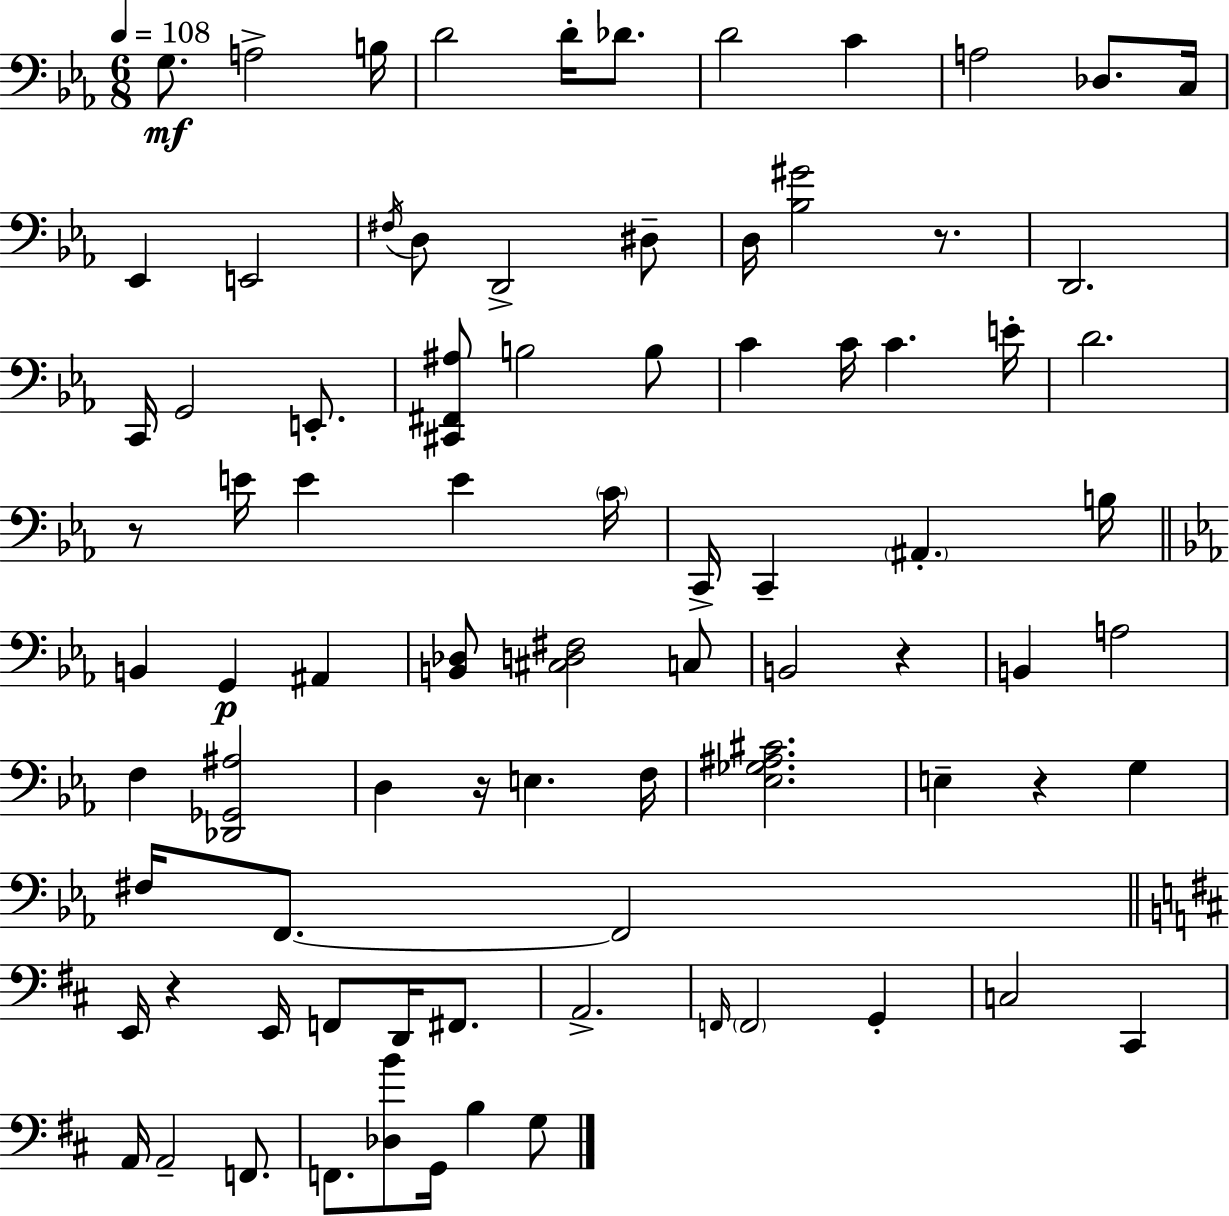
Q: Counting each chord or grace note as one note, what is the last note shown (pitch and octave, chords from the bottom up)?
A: G3